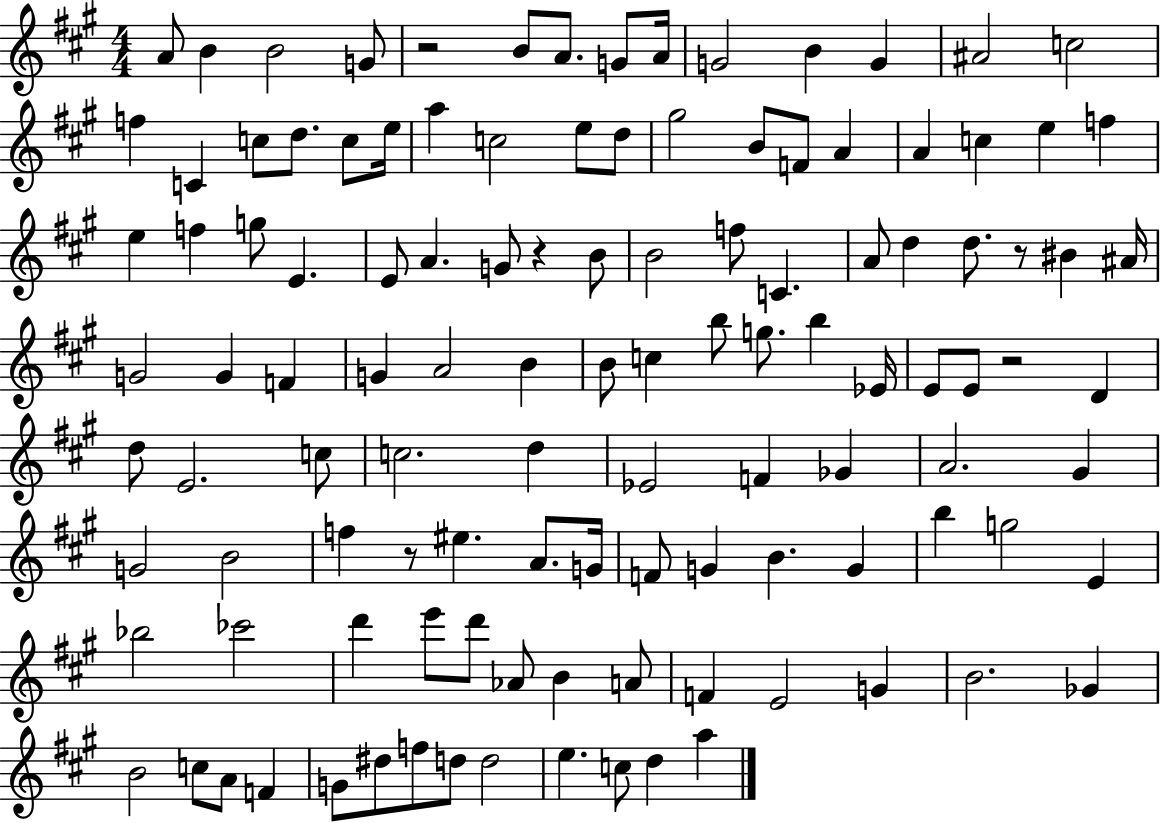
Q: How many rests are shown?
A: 5